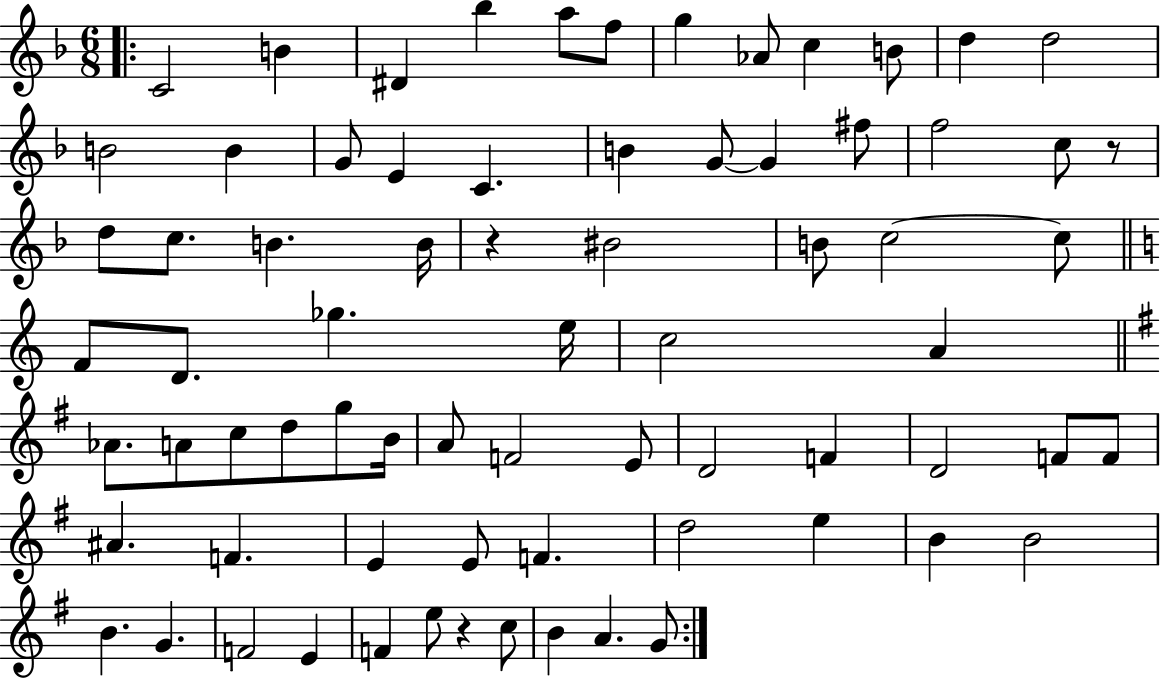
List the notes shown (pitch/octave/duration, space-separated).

C4/h B4/q D#4/q Bb5/q A5/e F5/e G5/q Ab4/e C5/q B4/e D5/q D5/h B4/h B4/q G4/e E4/q C4/q. B4/q G4/e G4/q F#5/e F5/h C5/e R/e D5/e C5/e. B4/q. B4/s R/q B#4/h B4/e C5/h C5/e F4/e D4/e. Gb5/q. E5/s C5/h A4/q Ab4/e. A4/e C5/e D5/e G5/e B4/s A4/e F4/h E4/e D4/h F4/q D4/h F4/e F4/e A#4/q. F4/q. E4/q E4/e F4/q. D5/h E5/q B4/q B4/h B4/q. G4/q. F4/h E4/q F4/q E5/e R/q C5/e B4/q A4/q. G4/e